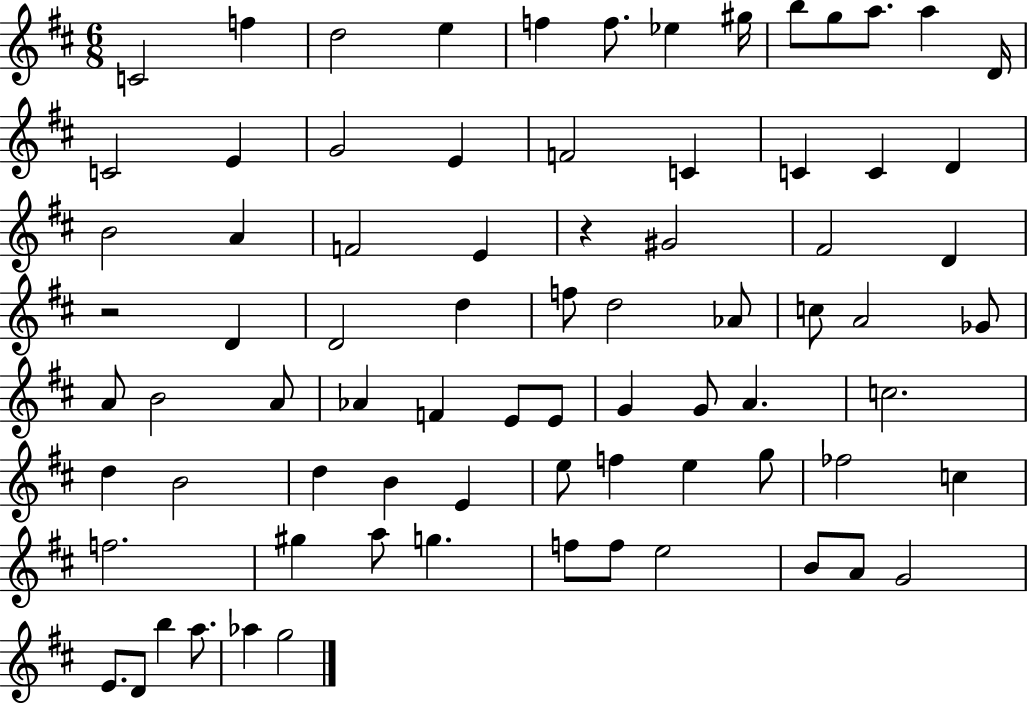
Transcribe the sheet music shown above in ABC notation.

X:1
T:
M:6/8
L:1/8
K:D
=C4 =f2 | d4 e2 | =f2 =f3/2 _e2 ^g/2 | b g a3/2 a2 D/2 |
=C4 E2 | G4 E2 | =F4 =C2 | =C2 =C2 D2 |
B4 A2 | =F4 E2 | z2 ^G4 | F4 D2 |
z4 D2 | D4 d2 | =f d4 _A | =c A4 _G |
A B4 A | _A2 =F2 E E | G2 G A3 | =c6 |
d2 B4 | d2 B2 E2 | e =f2 e2 g | _f4 =c2 |
=f6 | ^g2 a =g3 | =f =f e4 | B A G4 |
E3/2 D b2 a3/2 | _a2 g4 |]